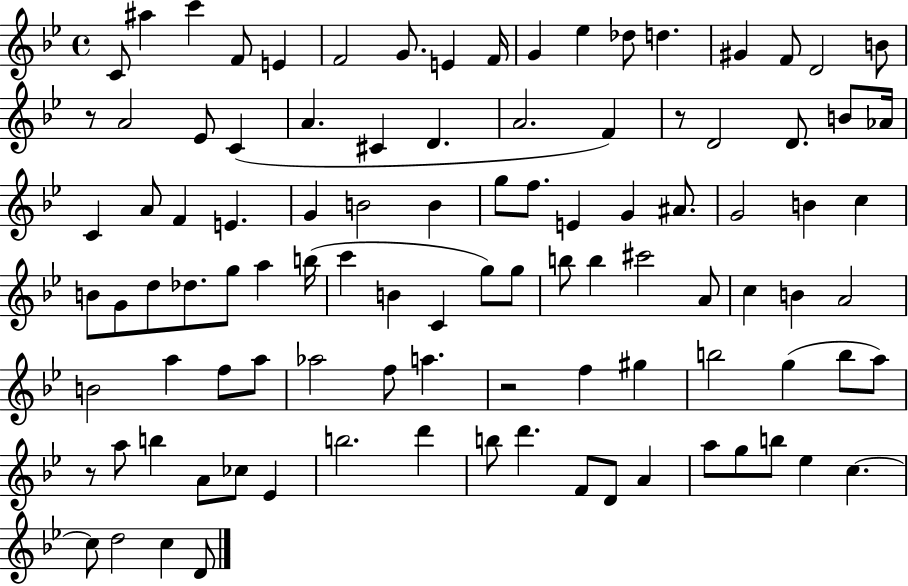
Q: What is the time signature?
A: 4/4